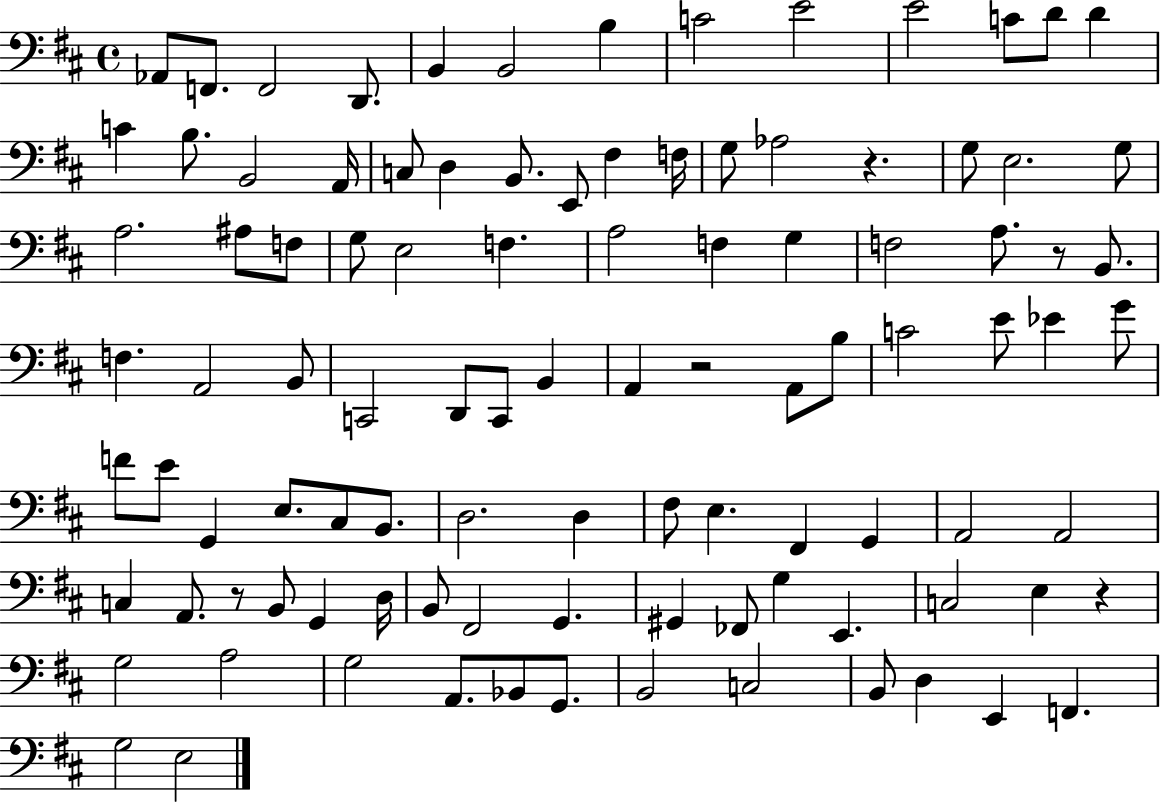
X:1
T:
M:C
L:1/8
K:D clef=bass
_A,, =F,,3/2 =F,,4 D,,3/2 | B,,2 B,,4 B,2 | =C4 E4 | E4 =C D D2 |
=C2 B,3/2 B,,4 A,,/2 | =C, D,2 B,,3/2 E,, F,2 =F,/2 | G, _A,4 z3 | G, E,6 G, |
A,6 ^A, =F, | G, E,4 =F,3 | A,4 =F,2 G,2 | =F,4 A,3/2 z B,,3/2 |
=F,3 A,,4 B,, | =C,,4 D,, =C,, B,,2 | A,,2 z4 A,, B, | =C4 E _E2 G |
=F E G,,2 E,3/2 C, B,,3/2 | D,6 D,2 | F, E,3 F,,2 G,,2 | A,,4 A,,4 |
=C,2 A,,3/2 z B,, G,,2 D,/2 | B,, F,,4 G,,3 | ^G,,2 _F,, =G,2 E,,3 | =C,4 E,2 z2 |
G,4 A,4 | G,4 A,,3/2 _B,, G,,3/2 | B,,4 =C,4 | B,, D,2 E,,2 =F,,3 |
G,4 E,4 |]